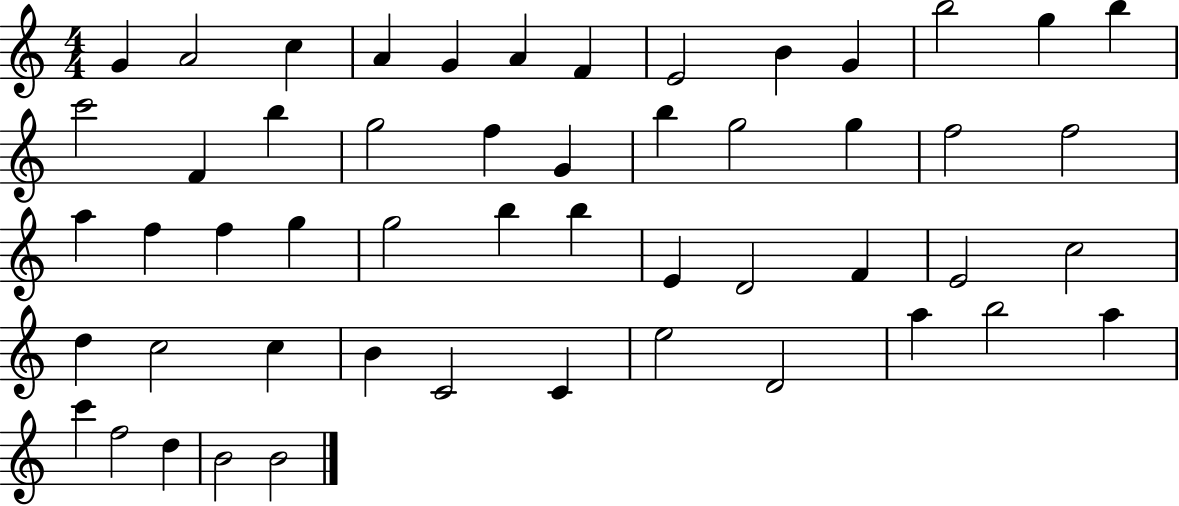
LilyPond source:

{
  \clef treble
  \numericTimeSignature
  \time 4/4
  \key c \major
  g'4 a'2 c''4 | a'4 g'4 a'4 f'4 | e'2 b'4 g'4 | b''2 g''4 b''4 | \break c'''2 f'4 b''4 | g''2 f''4 g'4 | b''4 g''2 g''4 | f''2 f''2 | \break a''4 f''4 f''4 g''4 | g''2 b''4 b''4 | e'4 d'2 f'4 | e'2 c''2 | \break d''4 c''2 c''4 | b'4 c'2 c'4 | e''2 d'2 | a''4 b''2 a''4 | \break c'''4 f''2 d''4 | b'2 b'2 | \bar "|."
}